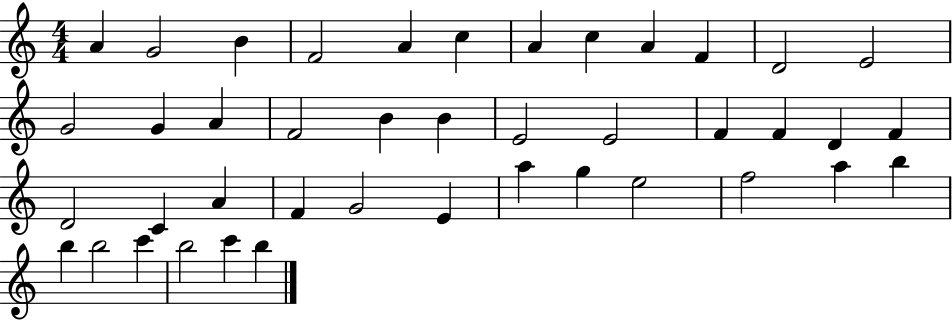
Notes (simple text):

A4/q G4/h B4/q F4/h A4/q C5/q A4/q C5/q A4/q F4/q D4/h E4/h G4/h G4/q A4/q F4/h B4/q B4/q E4/h E4/h F4/q F4/q D4/q F4/q D4/h C4/q A4/q F4/q G4/h E4/q A5/q G5/q E5/h F5/h A5/q B5/q B5/q B5/h C6/q B5/h C6/q B5/q